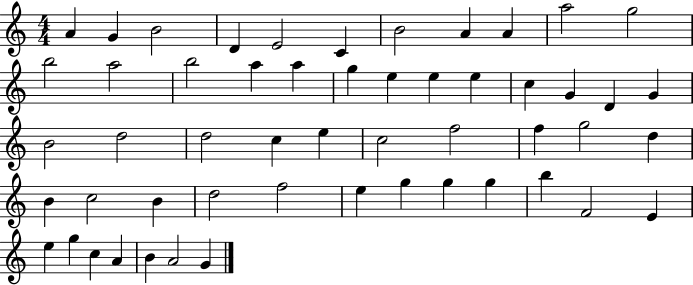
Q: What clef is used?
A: treble